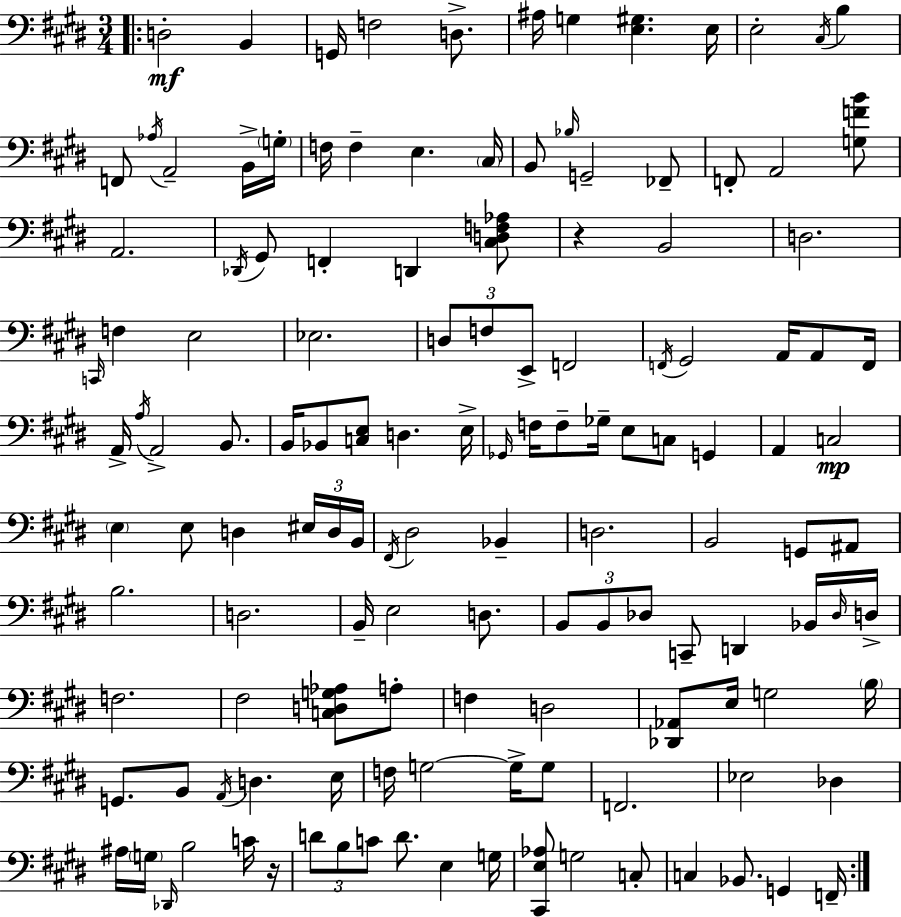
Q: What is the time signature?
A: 3/4